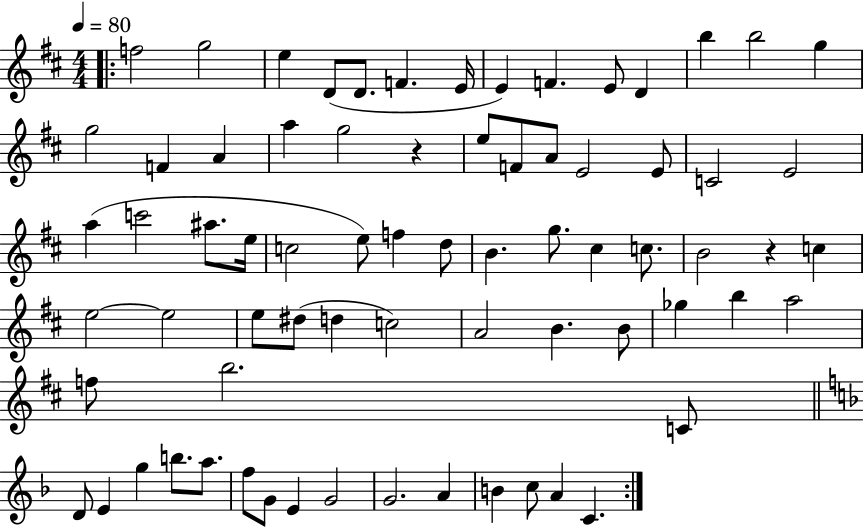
X:1
T:
M:4/4
L:1/8
Q:1/4=80
K:D
|: =f4 g4 | e2 (D D3/2 =F3 E/2 | E2) =F3 E D2 | b2 b4 g2 |
g4 =F2 A2 | a2 g4 z2 | e =F A E4 E | =C4 E4 |
(a2 =c'4 ^a3/2 e/2 | =c4 e) =f2 d | B3 g3/2 c2 =c3/2 | B4 z2 =c2 |
e4- e4 | e (^d =d2 =c4) | A4 B3 B | _g2 b2 a4 |
=f b6 =C ||
K:F
D E2 g2 =b3/2 a3/2 | f G E2 G4 | G6 A2 | =B2 c A2 C3 :|